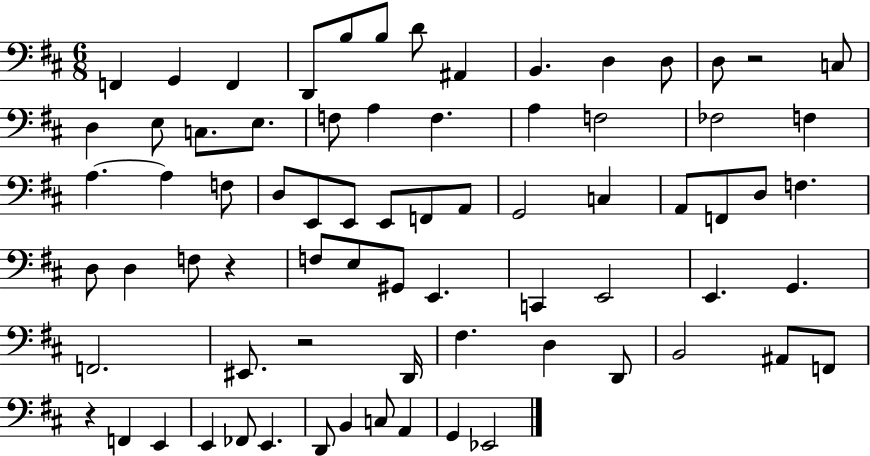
X:1
T:
M:6/8
L:1/8
K:D clef=bass
=F,,2 G,,2 =F,,2 | D,, B, B, D ^A,,2 | B,,3 D,2 D, | D, z4 =C, |
D,2 E, =C,3/2 E,3/2 | =F, A,2 =F,3 | A,2 =F,4 | _F,4 =F,2 |
A,3- A,2 =F, | D, E,, E,, E,, =F,, A,, | G,,4 =C,2 | A,, =F,, D, =F,3 |
D, D,2 =F, z2 | =F, E, ^G,, E,,3 | =C,,2 E,,4 | E,,3 G,,3 |
=F,,6 | ^E,,3/2 z4 D,,/2 | F,3 D,2 D,, | B,,4 ^A,, =F,, |
z2 =F,,2 E,,2 | E,,2 _F,, E,,3 | D,, B,,2 =C, A,,2 | G,,2 _E,,4 |]